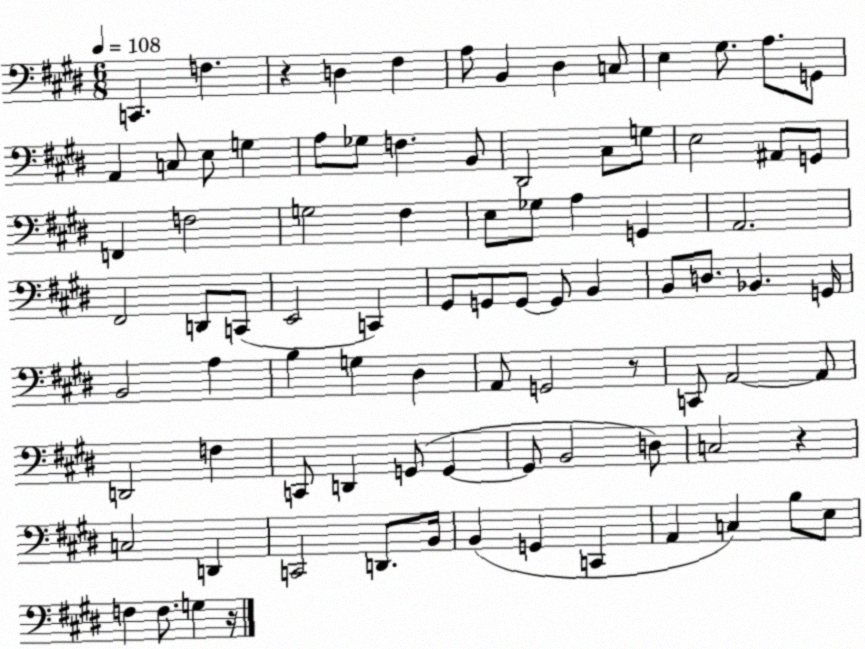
X:1
T:
M:6/8
L:1/8
Q:1/4=108
K:E clef=bass
=C,,3 =F,3 | z2 =D,2 F,2 | A, B,,2 D,2 =C, | E,2 G,3/2 A,3/2 =G,, |
A,,2 =C, E, =G,2 | A, _G, =F,3 B,, | D,,4 C, =G, | E,4 ^A,, =G,, |
=F,,2 =F,4 | =G,4 F,2 | E, _G, A,2 =G,,2 | A,,6 |
F,,4 =D,, (=C,, | E,,4 =C,,2) | G,, =G,, =G,,- =G,, B,,2 | B,, =D,3/2 _B,,3 =G,,/2 |
B,,4 A,2 | B,2 =G,2 D,2 | A,, =G,,4 z | =C,, A,,4- A,, |
=D,,4 =F,2 | =C,, =D,,2 (=G,, =G,,2- | =G,, B,,4 =D,) | =C,4 z2 |
=C,4 =D,,2 | =C,,4 =D,,3/2 B,,/2 | (B,,2 =G,,2 =C,,2 | A,,2 =C,2) B, E, |
=F,2 =F,3/2 =G,2 z/2 |]